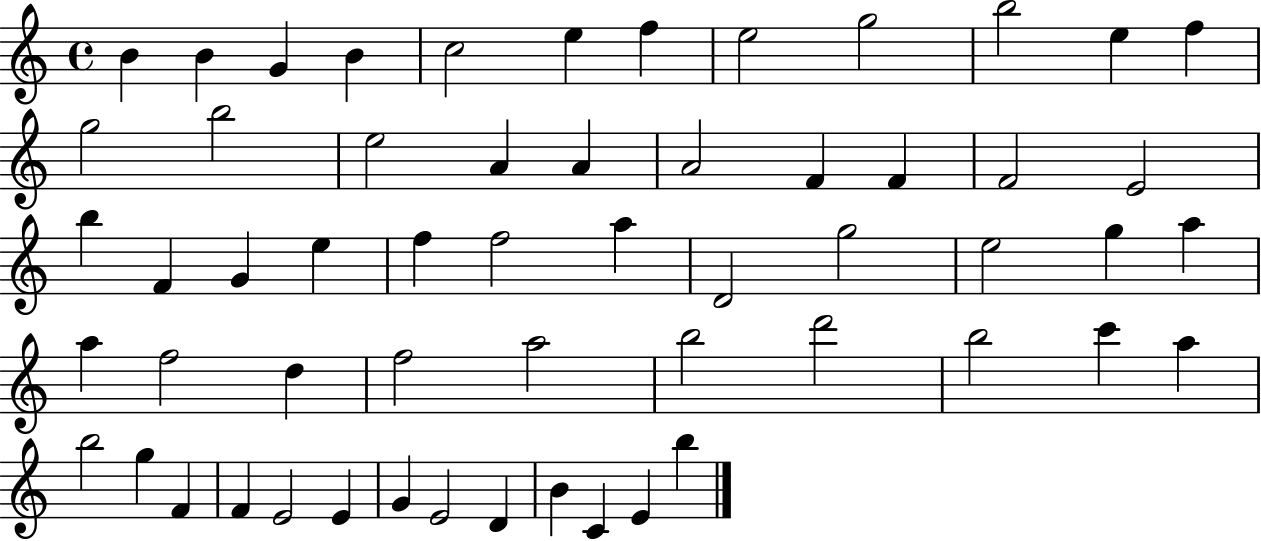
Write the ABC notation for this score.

X:1
T:
M:C
L:1/8
K:C
B2 B2 G2 B2 | c4 e2 f2 | e4 g4 | b4 e2 f2 |
g4 b4 | e4 A2 A2 | A4 F2 F2 | F4 E4 |
b2 F2 G2 e2 | f2 f4 a2 | D4 g4 | e4 g2 a2 |
a2 f4 d2 | f4 a4 | b4 d'4 | b4 c'2 a2 |
b4 g2 F2 | F2 E4 E2 | G2 E4 D2 | B2 C2 E2 b2 |]